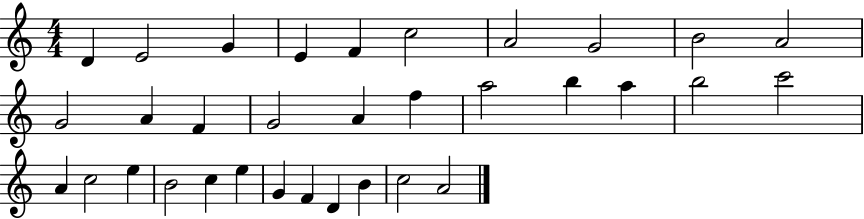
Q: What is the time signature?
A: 4/4